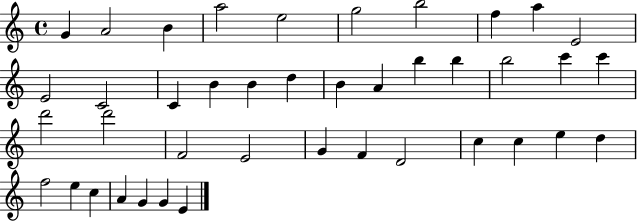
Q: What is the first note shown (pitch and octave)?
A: G4